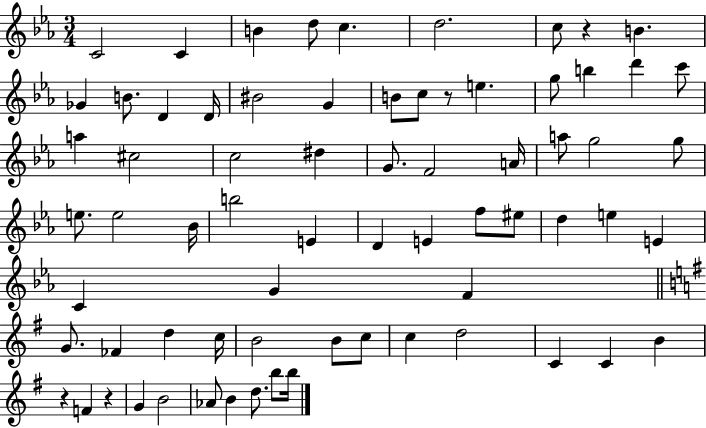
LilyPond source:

{
  \clef treble
  \numericTimeSignature
  \time 3/4
  \key ees \major
  c'2 c'4 | b'4 d''8 c''4. | d''2. | c''8 r4 b'4. | \break ges'4 b'8. d'4 d'16 | bis'2 g'4 | b'8 c''8 r8 e''4. | g''8 b''4 d'''4 c'''8 | \break a''4 cis''2 | c''2 dis''4 | g'8. f'2 a'16 | a''8 g''2 g''8 | \break e''8. e''2 bes'16 | b''2 e'4 | d'4 e'4 f''8 eis''8 | d''4 e''4 e'4 | \break c'4 g'4 f'4 | \bar "||" \break \key g \major g'8. fes'4 d''4 c''16 | b'2 b'8 c''8 | c''4 d''2 | c'4 c'4 b'4 | \break r4 f'4 r4 | g'4 b'2 | aes'8 b'4 d''8. b''8 b''16 | \bar "|."
}